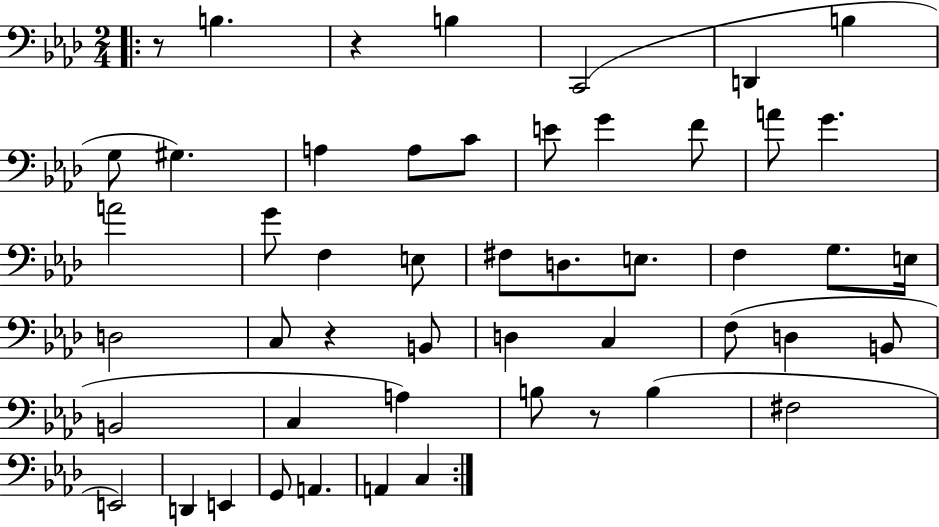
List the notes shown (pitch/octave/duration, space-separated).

R/e B3/q. R/q B3/q C2/h D2/q B3/q G3/e G#3/q. A3/q A3/e C4/e E4/e G4/q F4/e A4/e G4/q. A4/h G4/e F3/q E3/e F#3/e D3/e. E3/e. F3/q G3/e. E3/s D3/h C3/e R/q B2/e D3/q C3/q F3/e D3/q B2/e B2/h C3/q A3/q B3/e R/e B3/q F#3/h E2/h D2/q E2/q G2/e A2/q. A2/q C3/q